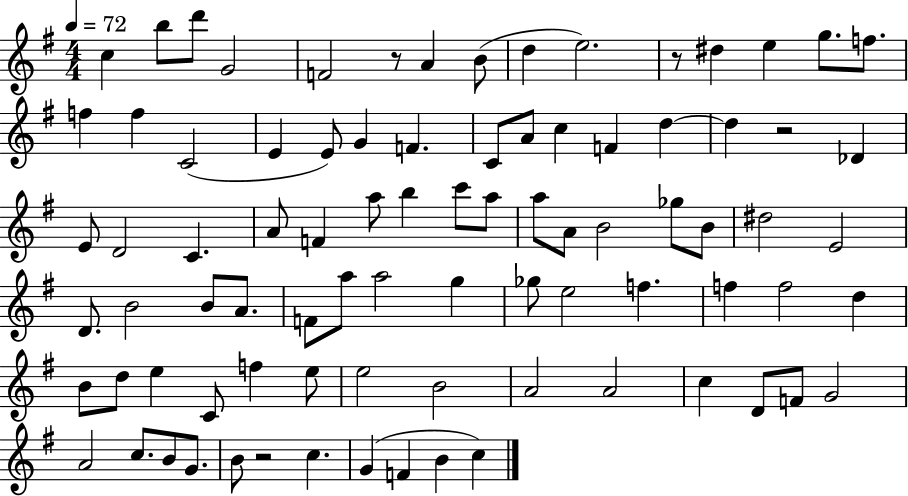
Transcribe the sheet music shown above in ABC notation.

X:1
T:
M:4/4
L:1/8
Q:1/4=72
K:G
c2 b d' G4 | =F4 z A2 (B | d2 e6) | z ^d2 e2 g3/2 =f3/2 |
=f2 =f2 (C4 | E2 E) G2 =F3 | C A c2 =F2 d2- | d2 z4 _D2 |
E D4 C3 | A =F2 a b2 c' a | a A B4 _g B | ^d4 E4 |
D3/2 B4 B A3/2 | =F a a4 g2 | _g e4 =f3 | =f2 =f4 d2 |
B d e2 C =f2 e | e4 B4 | A4 A4 | c2 D =F G4 |
A4 c3/2 B G3/2 | B z4 c3 | (G2 =F2 B2 c2) |]